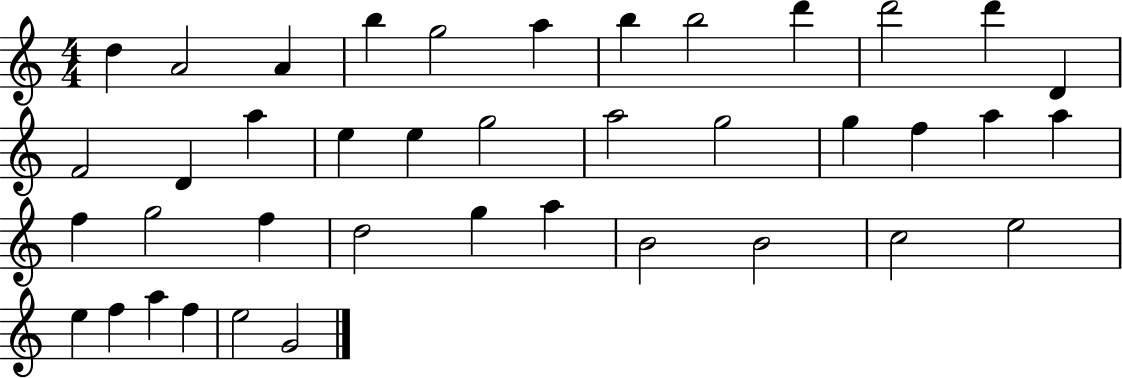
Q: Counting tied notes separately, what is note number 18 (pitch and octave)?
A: G5